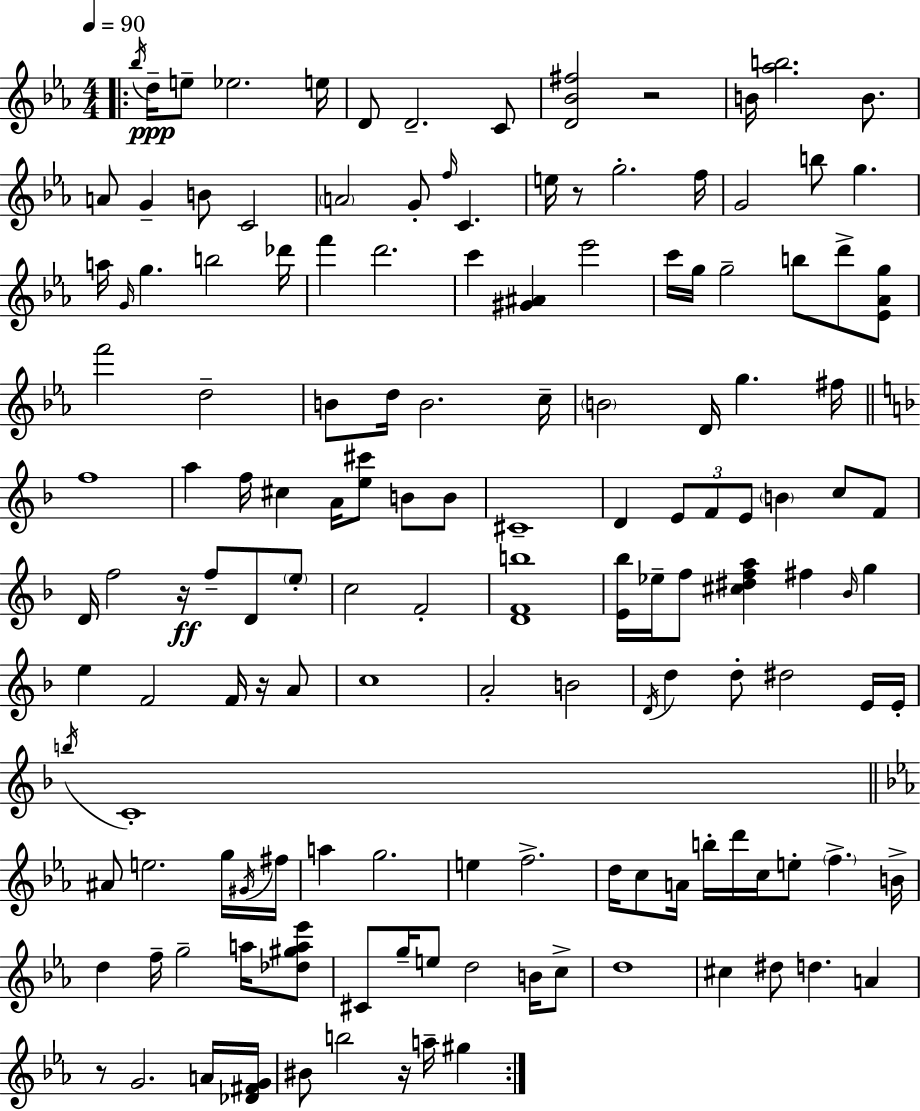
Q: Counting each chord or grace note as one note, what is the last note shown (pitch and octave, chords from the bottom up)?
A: G#5